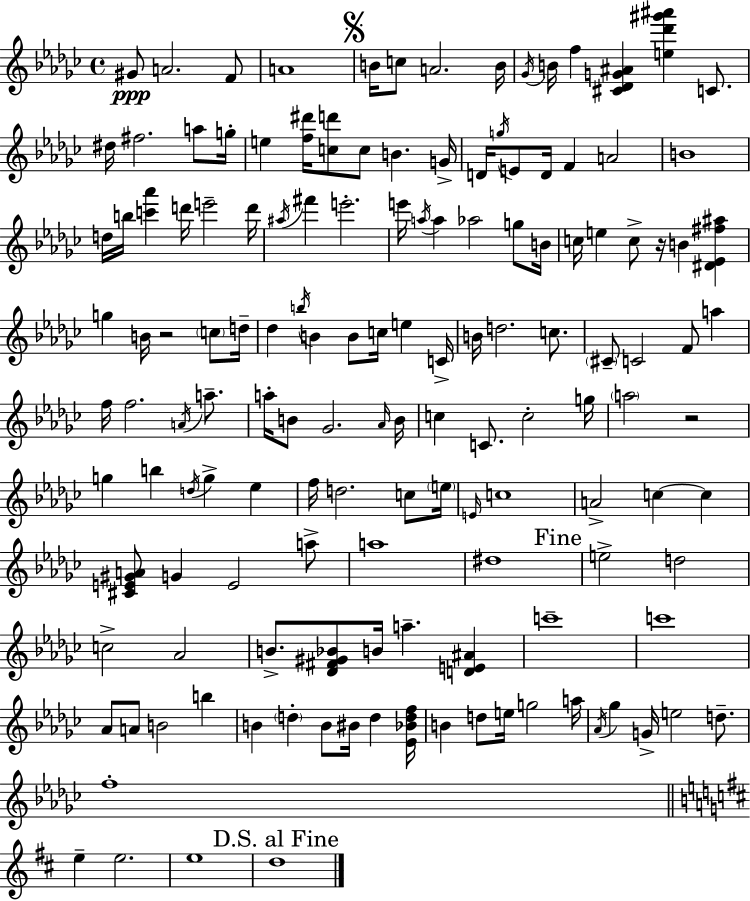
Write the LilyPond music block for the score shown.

{
  \clef treble
  \time 4/4
  \defaultTimeSignature
  \key ees \minor
  gis'8\ppp a'2. f'8 | a'1 | \mark \markup { \musicglyph "scripts.segno" } b'16 c''8 a'2. b'16 | \acciaccatura { ges'16 } b'16 f''4 <cis' des' g' ais'>4 <e'' des''' gis''' ais'''>4 c'8. | \break dis''16 fis''2. a''8 g''16-. | e''4 <f'' dis'''>16 <c'' d'''>8 c''8 b'4. g'16-> | d'16 \acciaccatura { g''16 } e'8 d'16 f'4 a'2 | b'1 | \break d''16 b''16 <c''' aes'''>4 d'''16 e'''2-- d'''16 | \acciaccatura { ais''16 } fis'''4 e'''2.-. | e'''16 \acciaccatura { a''16 } a''4 aes''2 g''8 b'16 | c''16 e''4 c''8-> r16 b'4 <dis' ees' fis'' ais''>4 | \break g''4 b'16 r2 \parenthesize c''8 d''16-- | des''4 \acciaccatura { b''16 } b'4 b'8 c''16 e''4 c'16-> | b'16 d''2. c''8. | \parenthesize cis'8-- c'2 f'8 a''4 | \break f''16 f''2. \acciaccatura { a'16 } a''8.-- | a''16-. b'8 ges'2. \grace { aes'16 } b'16 | c''4 c'8. c''2-. g''16 | \parenthesize a''2 r2 | \break g''4 b''4 \acciaccatura { d''16 } g''4-> ees''4 | f''16 d''2. c''8 \parenthesize e''16 | \grace { e'16 } c''1 | a'2-> c''4~ c''4 | \break <cis' e' gis' a'>8 g'4 e'2 a''8-> | a''1 | dis''1 | \once \override Score.RehearsalMark.break-visibility = #begin-of-line-invisible \once \override Score.RehearsalMark.self-alignment-X = #RIGHT \mark "Fine" e''2-> d''2 | \break c''2-> aes'2 | b'8.-> <des' fis' gis' bes'>8 b'16 a''4.-- <d' e' ais'>4 | c'''1-- | c'''1 | \break aes'8 a'8 b'2 b''4 | b'4 \parenthesize d''4-. b'8 bis'16 d''4 <ees' bes' d'' f''>16 | b'4 d''8 e''16 g''2 a''16 | \acciaccatura { aes'16 } ges''4 g'16-> e''2 d''8.-- | \break f''1-. | \bar "||" \break \key d \major e''4-- e''2. | e''1 | d''1 | \once \override Score.RehearsalMark.break-visibility = #begin-of-line-invisible \once \override Score.RehearsalMark.self-alignment-X = #RIGHT \mark "D.S. al Fine" \bar "|."
}